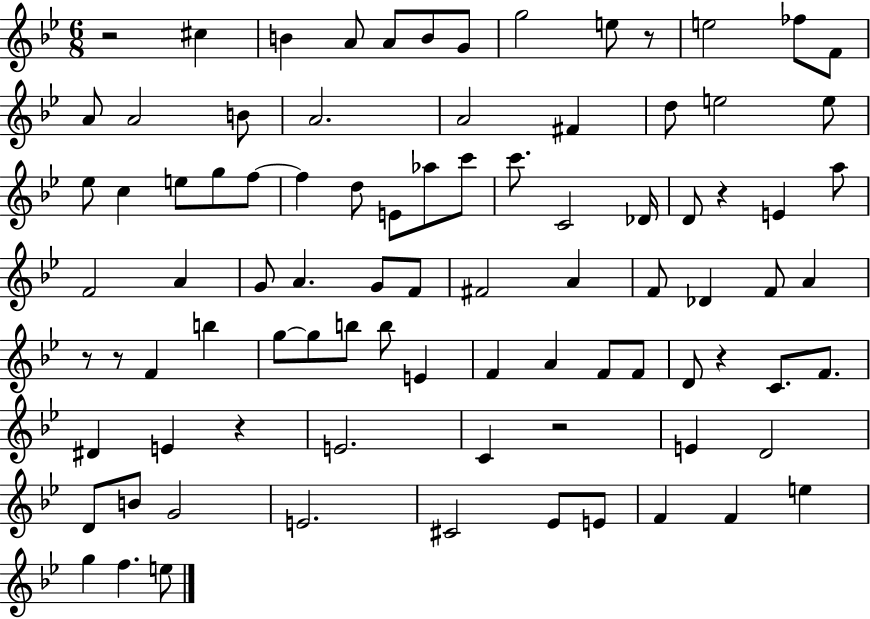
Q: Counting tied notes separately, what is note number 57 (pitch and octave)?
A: A4